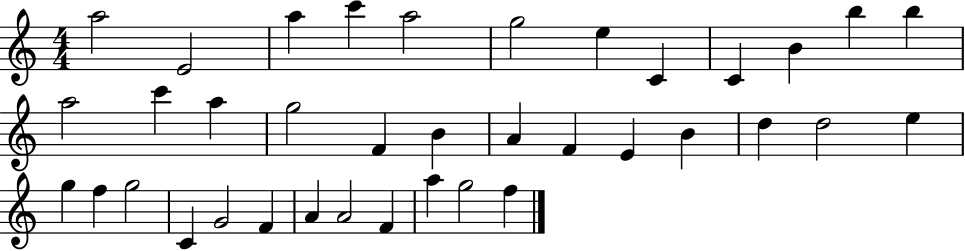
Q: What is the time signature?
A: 4/4